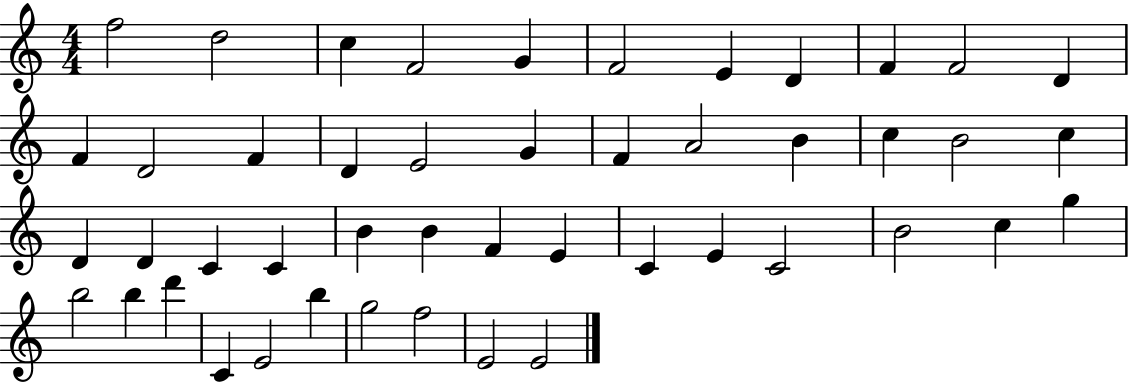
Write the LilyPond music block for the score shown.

{
  \clef treble
  \numericTimeSignature
  \time 4/4
  \key c \major
  f''2 d''2 | c''4 f'2 g'4 | f'2 e'4 d'4 | f'4 f'2 d'4 | \break f'4 d'2 f'4 | d'4 e'2 g'4 | f'4 a'2 b'4 | c''4 b'2 c''4 | \break d'4 d'4 c'4 c'4 | b'4 b'4 f'4 e'4 | c'4 e'4 c'2 | b'2 c''4 g''4 | \break b''2 b''4 d'''4 | c'4 e'2 b''4 | g''2 f''2 | e'2 e'2 | \break \bar "|."
}